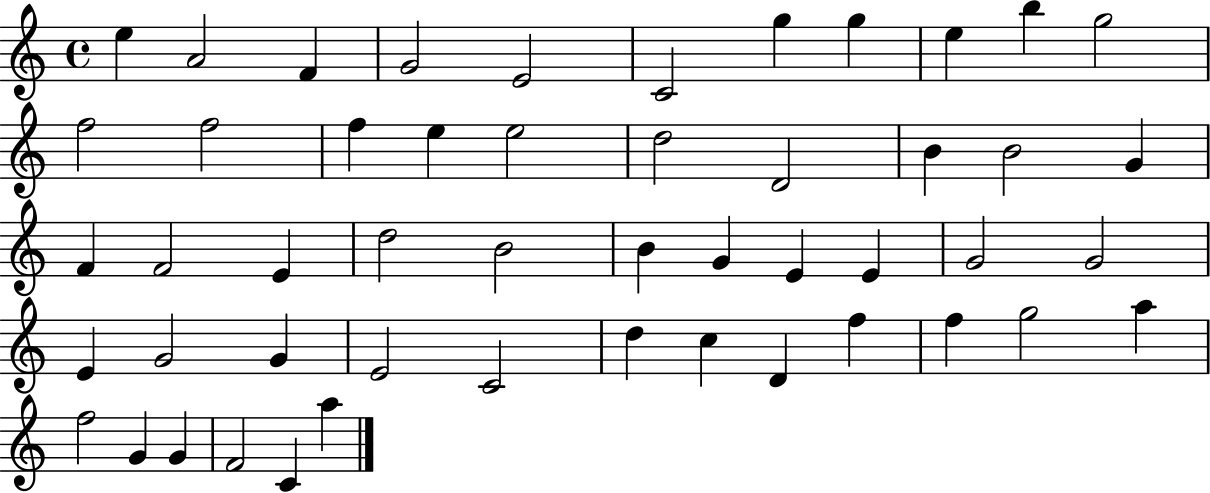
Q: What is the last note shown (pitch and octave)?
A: A5